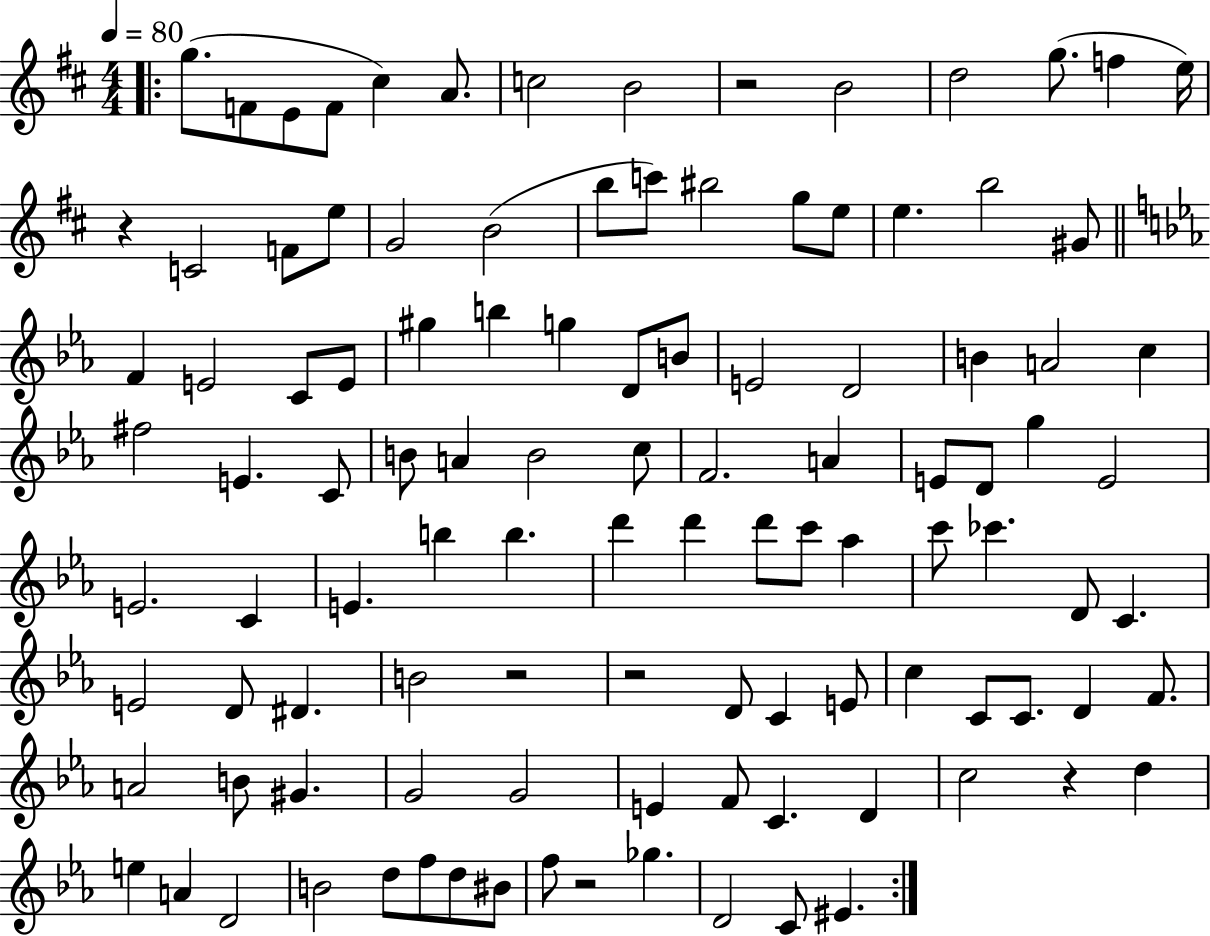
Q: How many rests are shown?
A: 6